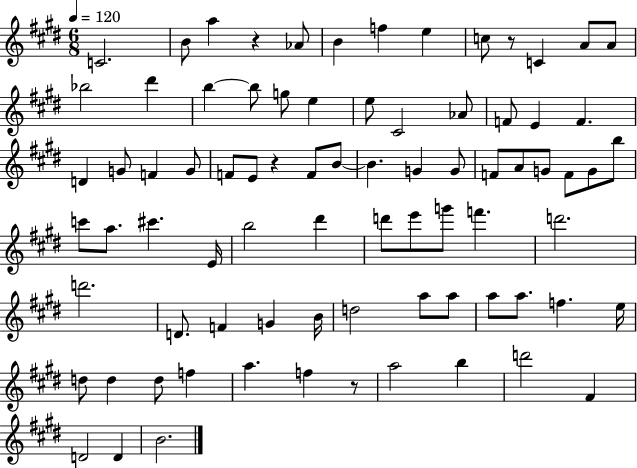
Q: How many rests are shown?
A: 4